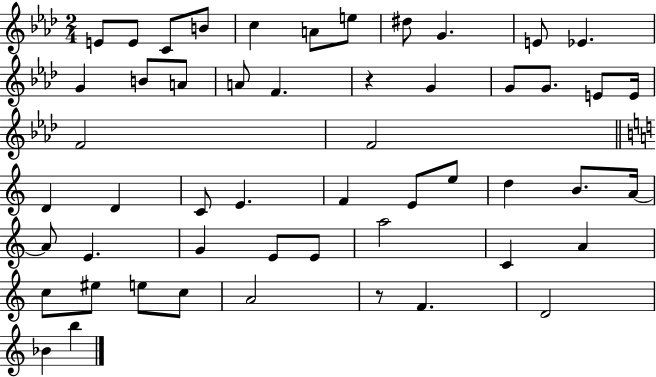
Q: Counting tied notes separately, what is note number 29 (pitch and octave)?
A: E4